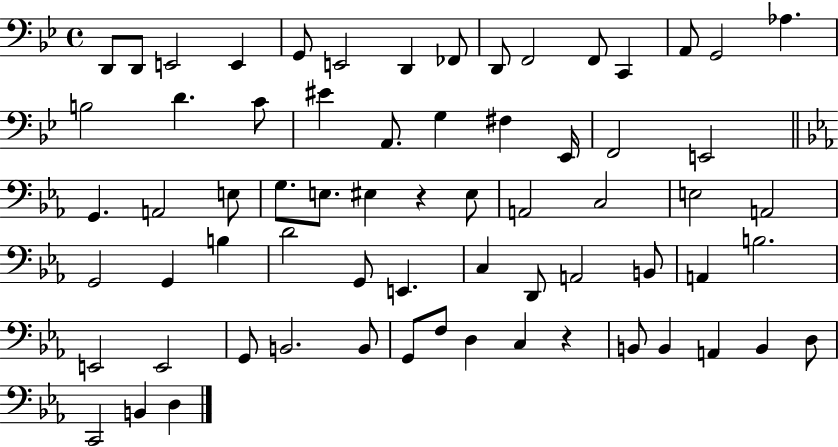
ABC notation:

X:1
T:
M:C
L:1/8
K:Bb clef=bass
D,, D,, =E,,4 =E,,2 | G,, =E,,4 D,,2 _F,, | D,, F,,4 F,, C,,2 | A,, G,,4 _A,3 |
=B,4 D3 C | ^E2 A,,3/2 G,2 ^F,2 _E,,/2 | F,,4 =E,,4 ||
K:Cm clef=bass
G,,3 =A,,4 =E, | G,3/2 =E,3/2 ^E,2 z2 ^E, | =A,,4 C,4 | =E,4 =A,,4 |
G,,4 G,,2 =B,2 | D4 G,, =E,,3 | C,2 D,, =A,,4 =B,, | =A,,2 =B,6 |
=E,,4 =E,,4 | G,, =B,,6 =B,, | G,, F, D,2 C,2 z2 | =B,, =B,,2 =A,,2 =B,,2 D, |
C,,4 =B,,2 D,2 |]